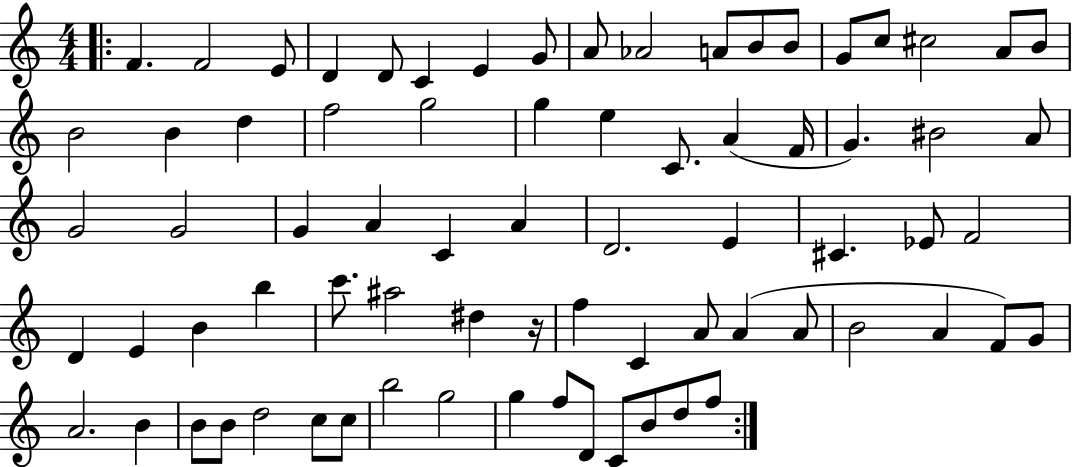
F4/q. F4/h E4/e D4/q D4/e C4/q E4/q G4/e A4/e Ab4/h A4/e B4/e B4/e G4/e C5/e C#5/h A4/e B4/e B4/h B4/q D5/q F5/h G5/h G5/q E5/q C4/e. A4/q F4/s G4/q. B#4/h A4/e G4/h G4/h G4/q A4/q C4/q A4/q D4/h. E4/q C#4/q. Eb4/e F4/h D4/q E4/q B4/q B5/q C6/e. A#5/h D#5/q R/s F5/q C4/q A4/e A4/q A4/e B4/h A4/q F4/e G4/e A4/h. B4/q B4/e B4/e D5/h C5/e C5/e B5/h G5/h G5/q F5/e D4/e C4/e B4/e D5/e F5/e